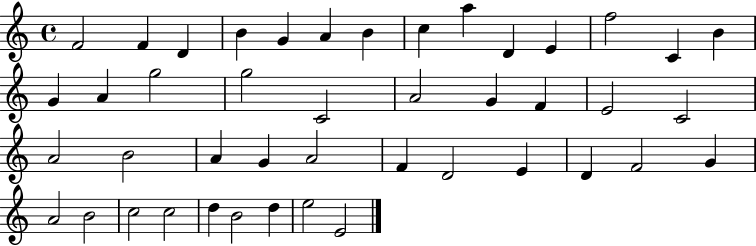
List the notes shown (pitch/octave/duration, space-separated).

F4/h F4/q D4/q B4/q G4/q A4/q B4/q C5/q A5/q D4/q E4/q F5/h C4/q B4/q G4/q A4/q G5/h G5/h C4/h A4/h G4/q F4/q E4/h C4/h A4/h B4/h A4/q G4/q A4/h F4/q D4/h E4/q D4/q F4/h G4/q A4/h B4/h C5/h C5/h D5/q B4/h D5/q E5/h E4/h